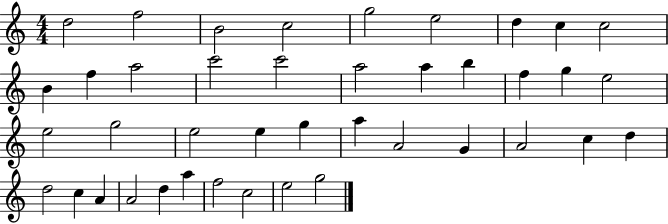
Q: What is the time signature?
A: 4/4